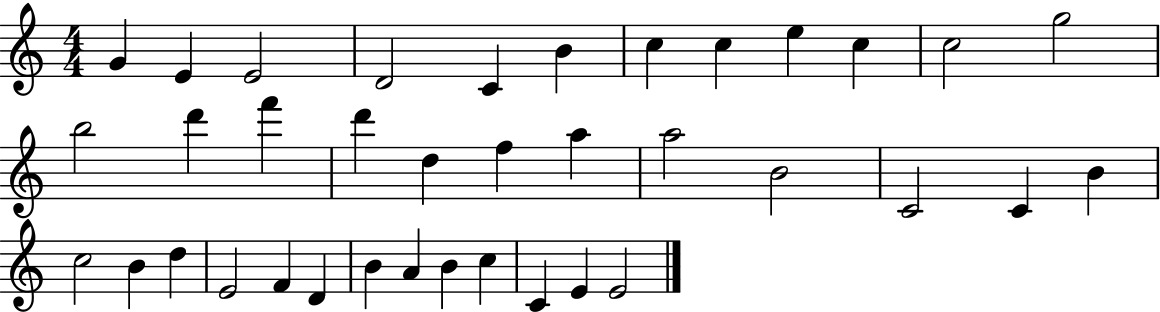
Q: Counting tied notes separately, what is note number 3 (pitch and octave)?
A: E4